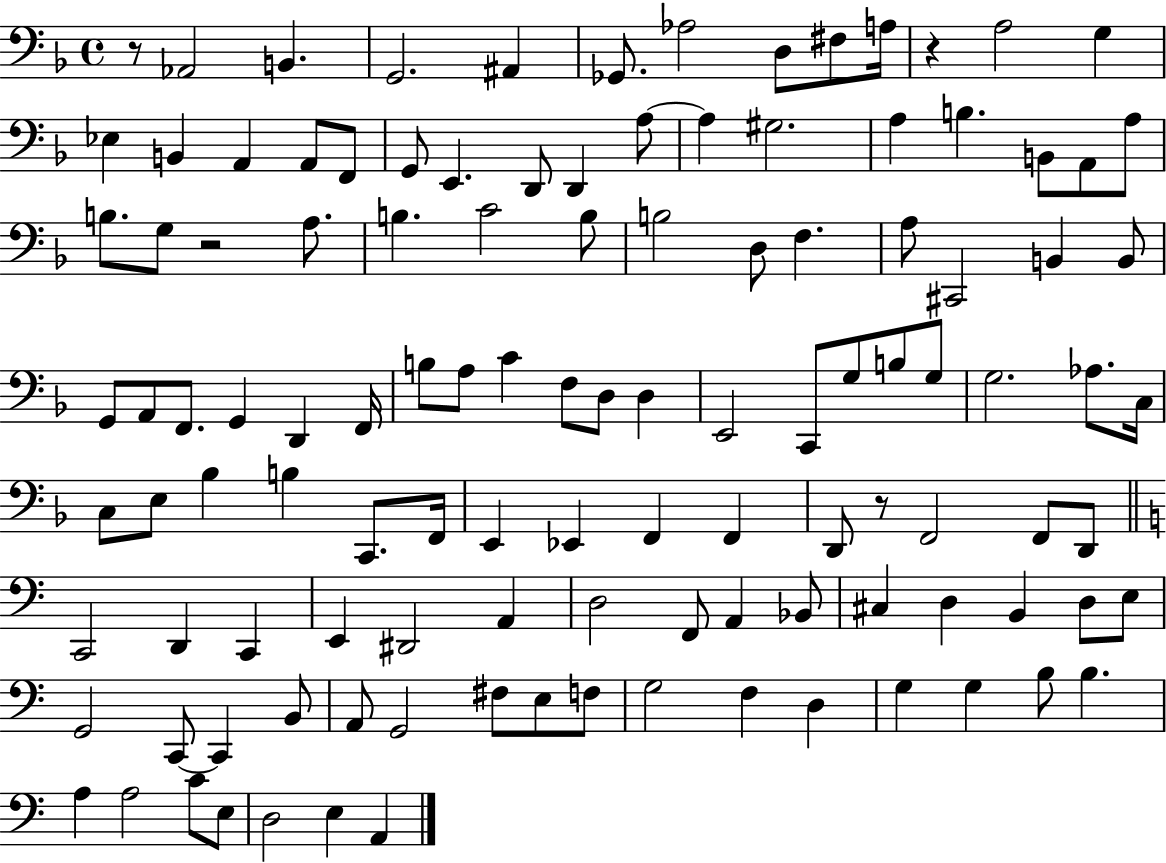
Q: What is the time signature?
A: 4/4